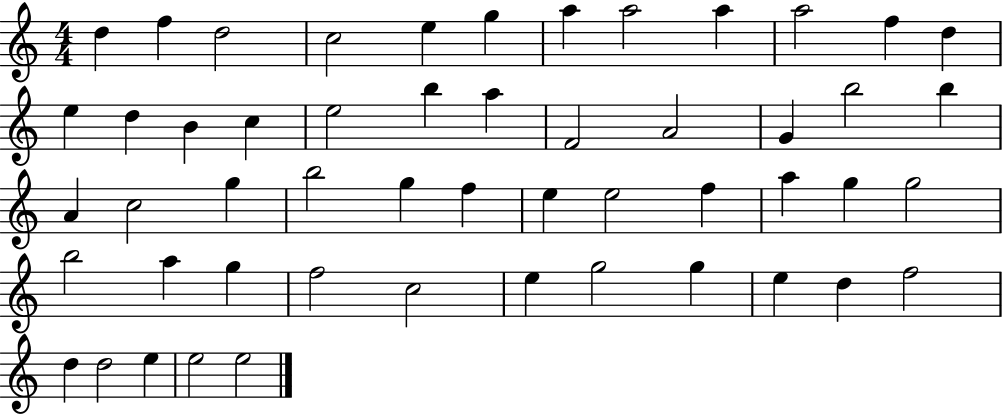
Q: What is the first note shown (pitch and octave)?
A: D5